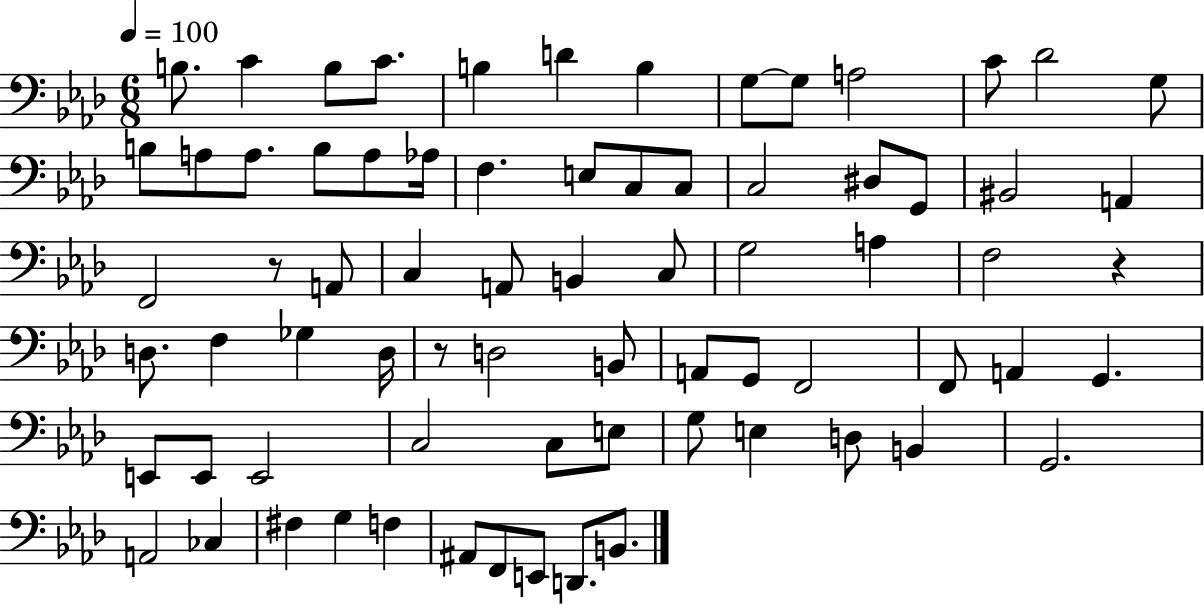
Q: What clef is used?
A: bass